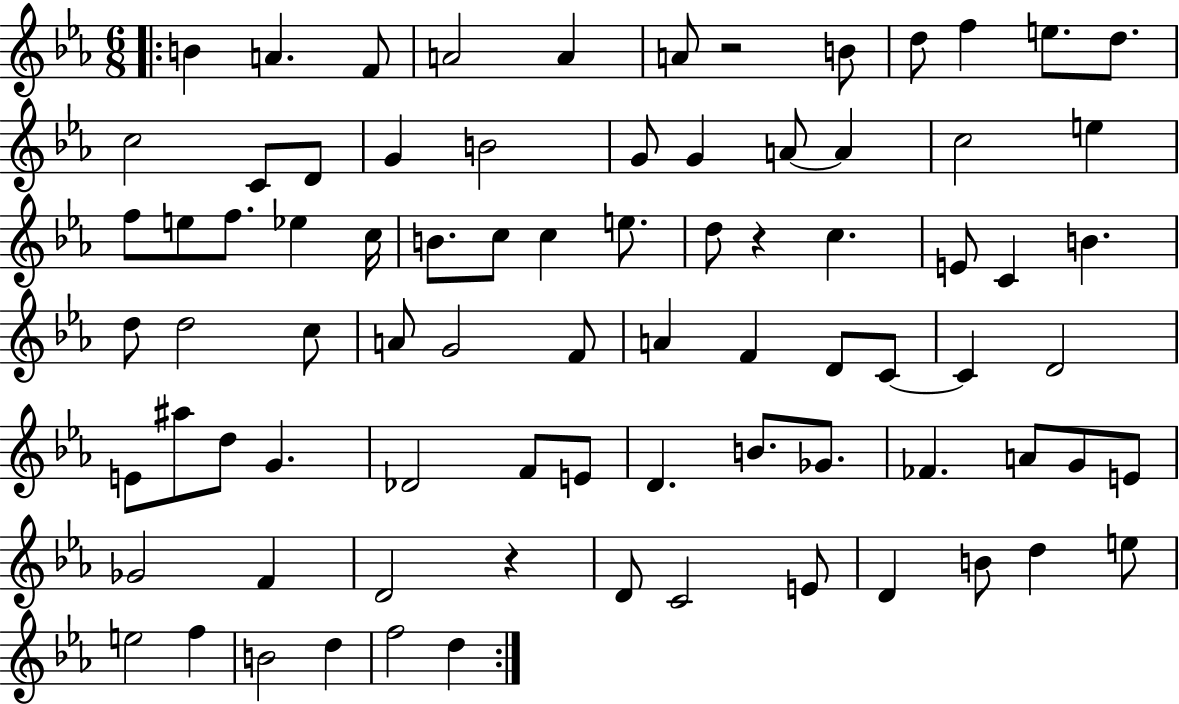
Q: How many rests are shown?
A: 3